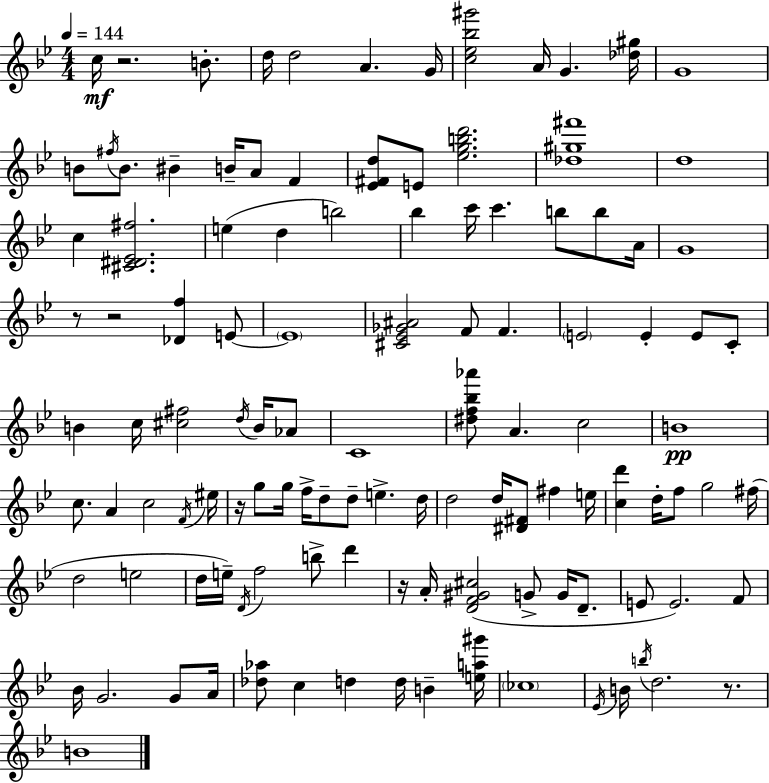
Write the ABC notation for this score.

X:1
T:
M:4/4
L:1/8
Q:1/4=144
K:Bb
!mf!c/2 z6 .=B3/2 | d/2 d4 A3 G/2 | [ceb^g']4 A/2 =G3 [_d^g]/2 | G8 |
=B {/^f/2} =B3/2 !tenuto!^B2 !tenuto!=B/2 A =F2 | [E^Fd] =E [_eg=bd']6 | [_d^g^f']8 | d8 |
c2 [^C^DE^f]6 | (=e2 d2 =b4) | b2 c'/2 c'3 =b =b A/2 | G8 |
z z4 [_Df]2 =E- | =E8 | [^CE_G^A]4 F F3 | =E4 .=E2 =E .C |
=B2 c/2 [^c^f]4 {/d/2} =B/2 _A | C8 | [^dfb_a'] =A3 c4 | !pp!=B8 |
c3/2 A2 c4 {/F/2} ^e/2 | z/2 g g/2 !accent!f/2 !tenuto!d !tenuto!d !accent!=e3 d/2 | d4 d/2 [^D^F] ^f2 =e/2 | [cd']2 .d/2 f g4 (^f/2 |
d4 =e4 | d/2 !tenuto!=e/2) {/D/2} f4 !accent!=b d'2 | z/2 .A/2 ([DF^G^c]4 !accent!=G =G/2 !tenuto!D3/2 | =E =E6) F |
B/2 G6 G A/2 | [_d_a] c2 =d2 =d/2 !tenuto!=B2 [=e=a^g']/2 | _c8 | {/E/2} =B/2 {/=b/2} d6 z3/2 |
=B8 |]